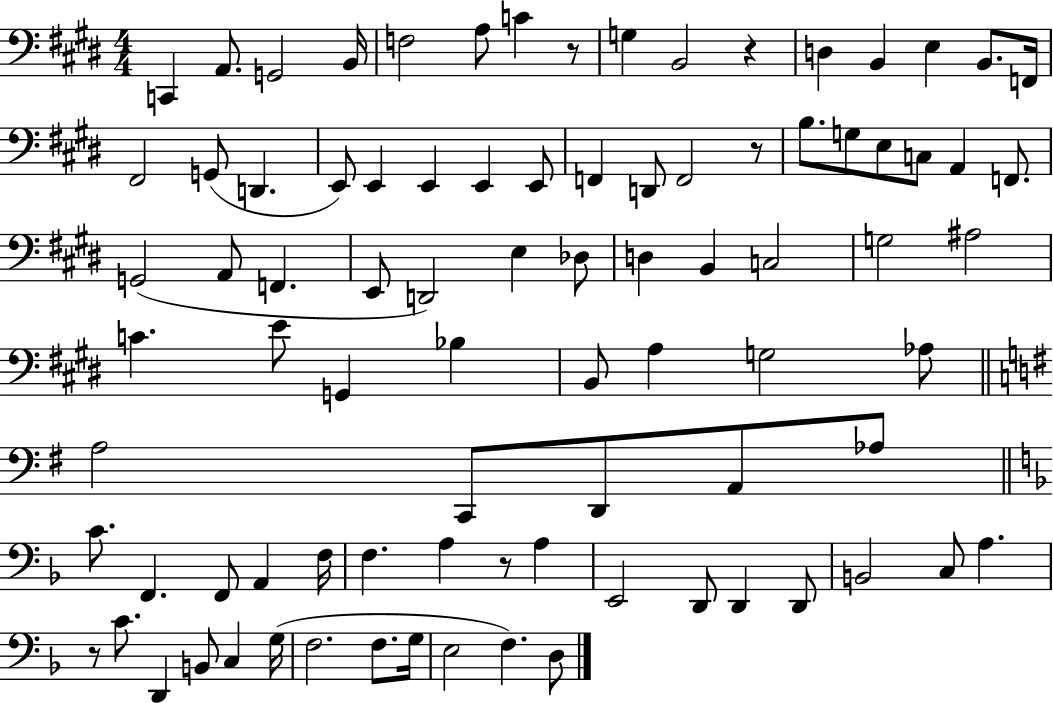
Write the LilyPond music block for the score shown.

{
  \clef bass
  \numericTimeSignature
  \time 4/4
  \key e \major
  c,4 a,8. g,2 b,16 | f2 a8 c'4 r8 | g4 b,2 r4 | d4 b,4 e4 b,8. f,16 | \break fis,2 g,8( d,4. | e,8) e,4 e,4 e,4 e,8 | f,4 d,8 f,2 r8 | b8. g8 e8 c8 a,4 f,8. | \break g,2( a,8 f,4. | e,8 d,2) e4 des8 | d4 b,4 c2 | g2 ais2 | \break c'4. e'8 g,4 bes4 | b,8 a4 g2 aes8 | \bar "||" \break \key g \major a2 c,8 d,8 a,8 aes8 | \bar "||" \break \key d \minor c'8. f,4. f,8 a,4 f16 | f4. a4 r8 a4 | e,2 d,8 d,4 d,8 | b,2 c8 a4. | \break r8 c'8. d,4 b,8 c4 g16( | f2. f8. g16 | e2 f4.) d8 | \bar "|."
}